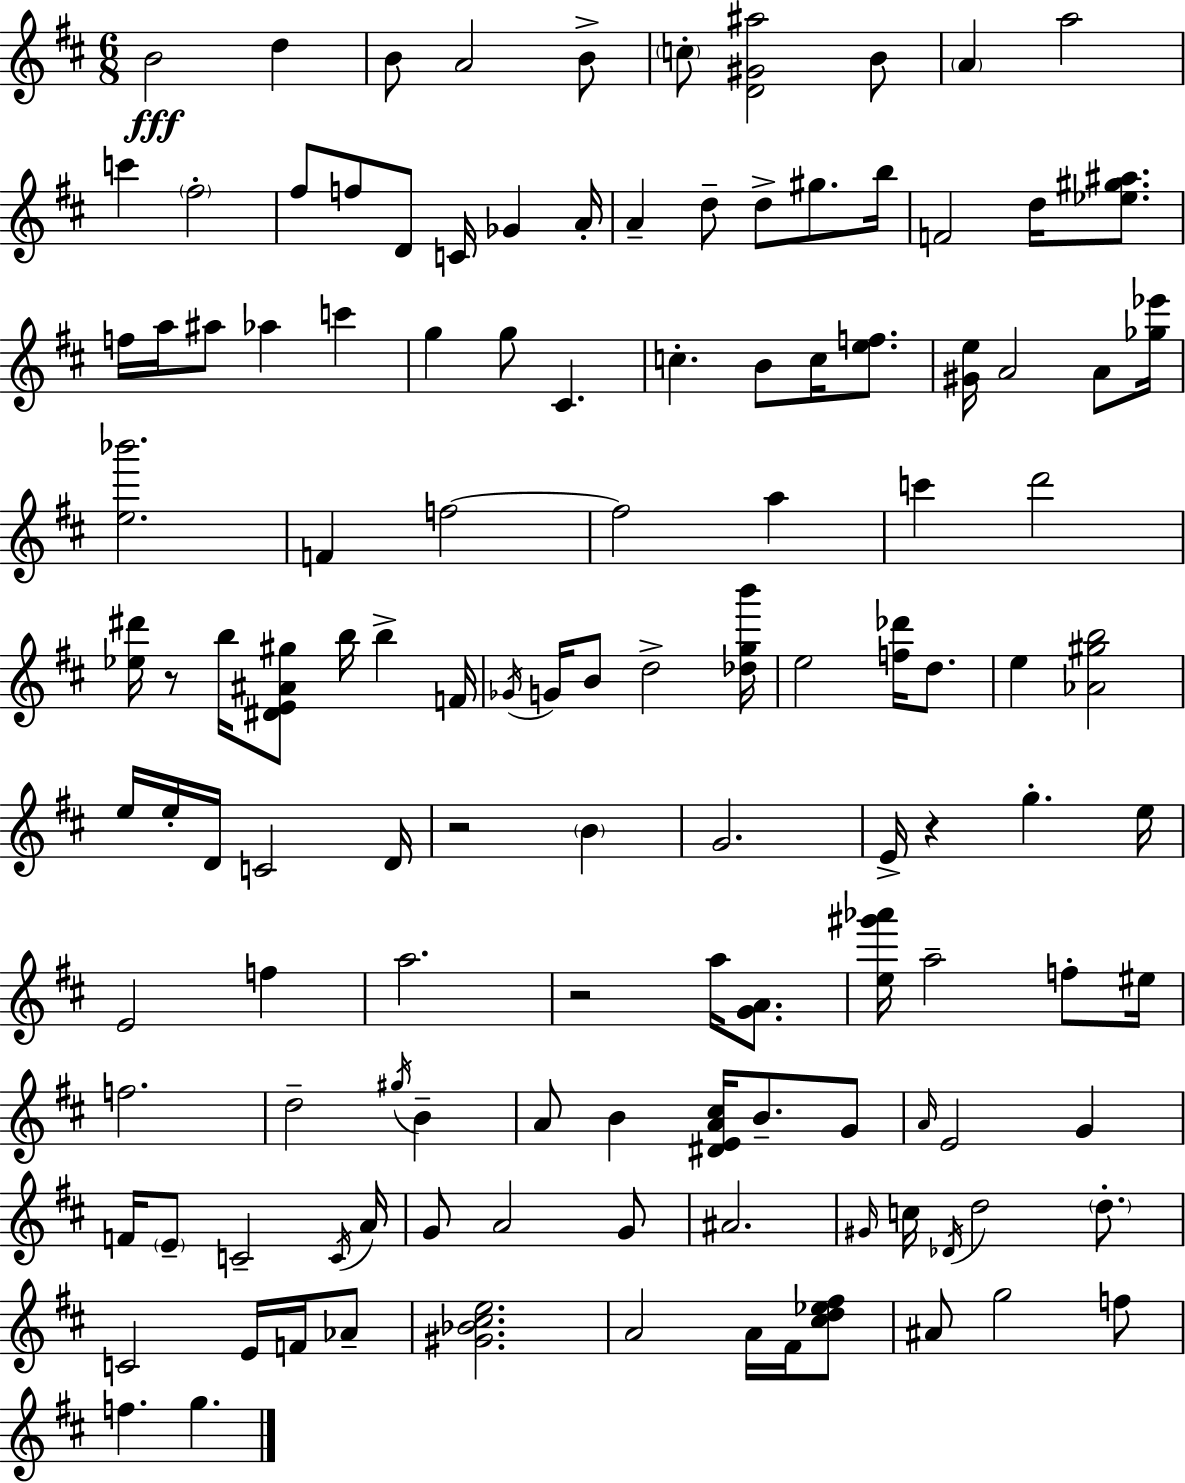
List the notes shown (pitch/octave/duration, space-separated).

B4/h D5/q B4/e A4/h B4/e C5/e [D4,G#4,A#5]/h B4/e A4/q A5/h C6/q F#5/h F#5/e F5/e D4/e C4/s Gb4/q A4/s A4/q D5/e D5/e G#5/e. B5/s F4/h D5/s [Eb5,G#5,A#5]/e. F5/s A5/s A#5/e Ab5/q C6/q G5/q G5/e C#4/q. C5/q. B4/e C5/s [E5,F5]/e. [G#4,E5]/s A4/h A4/e [Gb5,Eb6]/s [E5,Bb6]/h. F4/q F5/h F5/h A5/q C6/q D6/h [Eb5,D#6]/s R/e B5/s [D#4,E4,A#4,G#5]/e B5/s B5/q F4/s {Gb4/s} G4/s B4/e D5/h [Db5,G5,B6]/s E5/h [F5,Db6]/s D5/e. E5/q [Ab4,G#5,B5]/h E5/s E5/s D4/s C4/h D4/s R/h B4/q G4/h. E4/s R/q G5/q. E5/s E4/h F5/q A5/h. R/h A5/s [G4,A4]/e. [E5,G#6,Ab6]/s A5/h F5/e E#5/s F5/h. D5/h {G#5/s} B4/q A4/e B4/q [D#4,E4,A4,C#5]/s B4/e. G4/e {A4/s} E4/h G4/q F4/s E4/e C4/h {C4/s} A4/s G4/e A4/h G4/e A#4/h. {G#4/s} C5/s {Db4/s} D5/h D5/e. C4/h E4/s F4/s Ab4/e [G#4,Bb4,C#5,E5]/h. A4/h A4/s F#4/s [C#5,D5,Eb5,F#5]/e A#4/e G5/h F5/e F5/q. G5/q.